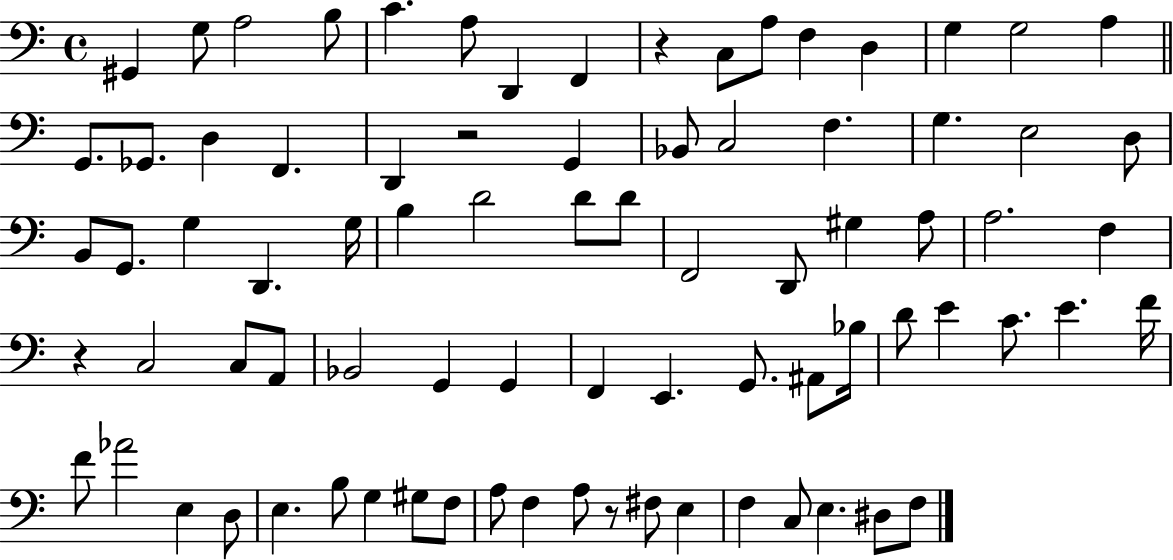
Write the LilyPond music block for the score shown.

{
  \clef bass
  \time 4/4
  \defaultTimeSignature
  \key c \major
  gis,4 g8 a2 b8 | c'4. a8 d,4 f,4 | r4 c8 a8 f4 d4 | g4 g2 a4 | \break \bar "||" \break \key c \major g,8. ges,8. d4 f,4. | d,4 r2 g,4 | bes,8 c2 f4. | g4. e2 d8 | \break b,8 g,8. g4 d,4. g16 | b4 d'2 d'8 d'8 | f,2 d,8 gis4 a8 | a2. f4 | \break r4 c2 c8 a,8 | bes,2 g,4 g,4 | f,4 e,4. g,8. ais,8 bes16 | d'8 e'4 c'8. e'4. f'16 | \break f'8 aes'2 e4 d8 | e4. b8 g4 gis8 f8 | a8 f4 a8 r8 fis8 e4 | f4 c8 e4. dis8 f8 | \break \bar "|."
}